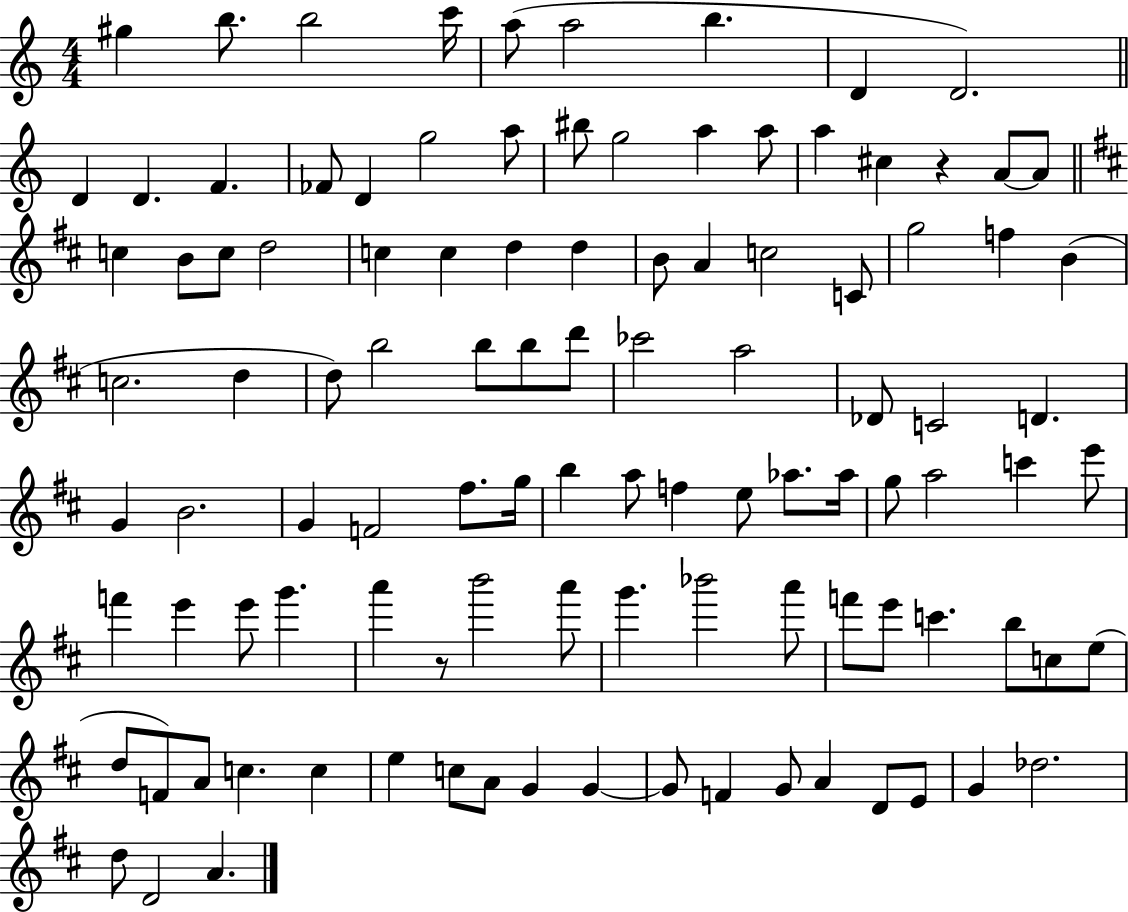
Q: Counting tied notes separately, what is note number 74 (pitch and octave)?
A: A6